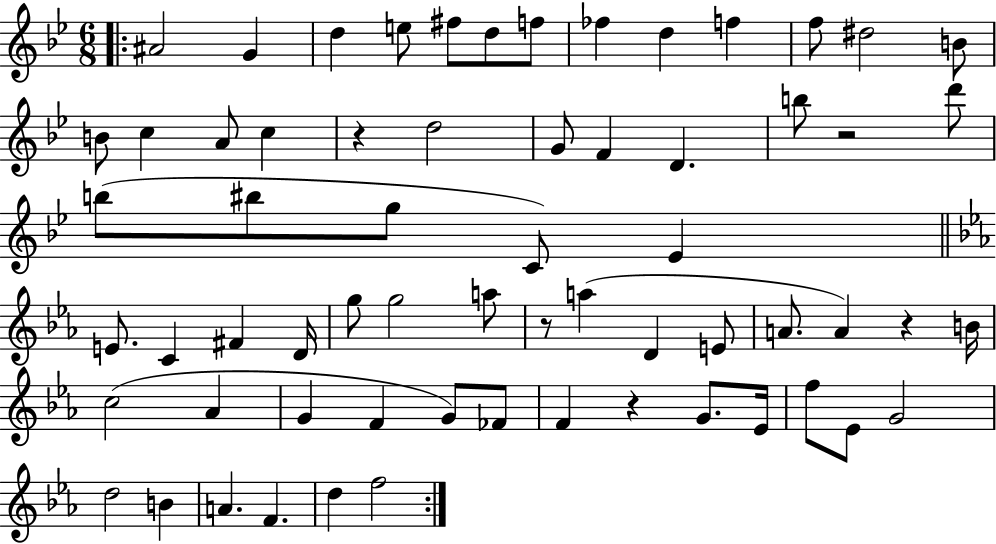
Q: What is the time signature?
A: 6/8